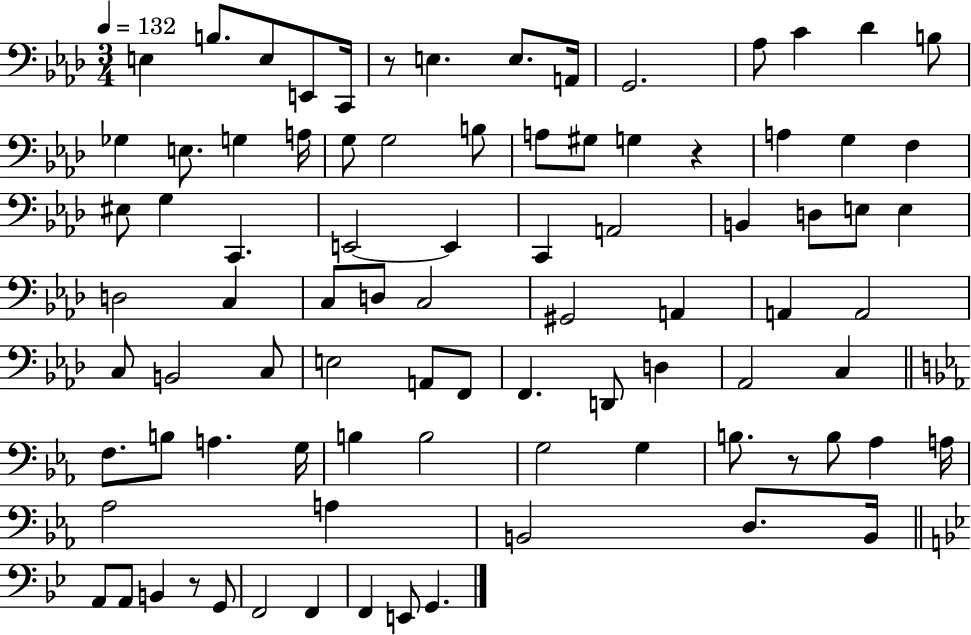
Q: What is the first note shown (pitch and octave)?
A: E3